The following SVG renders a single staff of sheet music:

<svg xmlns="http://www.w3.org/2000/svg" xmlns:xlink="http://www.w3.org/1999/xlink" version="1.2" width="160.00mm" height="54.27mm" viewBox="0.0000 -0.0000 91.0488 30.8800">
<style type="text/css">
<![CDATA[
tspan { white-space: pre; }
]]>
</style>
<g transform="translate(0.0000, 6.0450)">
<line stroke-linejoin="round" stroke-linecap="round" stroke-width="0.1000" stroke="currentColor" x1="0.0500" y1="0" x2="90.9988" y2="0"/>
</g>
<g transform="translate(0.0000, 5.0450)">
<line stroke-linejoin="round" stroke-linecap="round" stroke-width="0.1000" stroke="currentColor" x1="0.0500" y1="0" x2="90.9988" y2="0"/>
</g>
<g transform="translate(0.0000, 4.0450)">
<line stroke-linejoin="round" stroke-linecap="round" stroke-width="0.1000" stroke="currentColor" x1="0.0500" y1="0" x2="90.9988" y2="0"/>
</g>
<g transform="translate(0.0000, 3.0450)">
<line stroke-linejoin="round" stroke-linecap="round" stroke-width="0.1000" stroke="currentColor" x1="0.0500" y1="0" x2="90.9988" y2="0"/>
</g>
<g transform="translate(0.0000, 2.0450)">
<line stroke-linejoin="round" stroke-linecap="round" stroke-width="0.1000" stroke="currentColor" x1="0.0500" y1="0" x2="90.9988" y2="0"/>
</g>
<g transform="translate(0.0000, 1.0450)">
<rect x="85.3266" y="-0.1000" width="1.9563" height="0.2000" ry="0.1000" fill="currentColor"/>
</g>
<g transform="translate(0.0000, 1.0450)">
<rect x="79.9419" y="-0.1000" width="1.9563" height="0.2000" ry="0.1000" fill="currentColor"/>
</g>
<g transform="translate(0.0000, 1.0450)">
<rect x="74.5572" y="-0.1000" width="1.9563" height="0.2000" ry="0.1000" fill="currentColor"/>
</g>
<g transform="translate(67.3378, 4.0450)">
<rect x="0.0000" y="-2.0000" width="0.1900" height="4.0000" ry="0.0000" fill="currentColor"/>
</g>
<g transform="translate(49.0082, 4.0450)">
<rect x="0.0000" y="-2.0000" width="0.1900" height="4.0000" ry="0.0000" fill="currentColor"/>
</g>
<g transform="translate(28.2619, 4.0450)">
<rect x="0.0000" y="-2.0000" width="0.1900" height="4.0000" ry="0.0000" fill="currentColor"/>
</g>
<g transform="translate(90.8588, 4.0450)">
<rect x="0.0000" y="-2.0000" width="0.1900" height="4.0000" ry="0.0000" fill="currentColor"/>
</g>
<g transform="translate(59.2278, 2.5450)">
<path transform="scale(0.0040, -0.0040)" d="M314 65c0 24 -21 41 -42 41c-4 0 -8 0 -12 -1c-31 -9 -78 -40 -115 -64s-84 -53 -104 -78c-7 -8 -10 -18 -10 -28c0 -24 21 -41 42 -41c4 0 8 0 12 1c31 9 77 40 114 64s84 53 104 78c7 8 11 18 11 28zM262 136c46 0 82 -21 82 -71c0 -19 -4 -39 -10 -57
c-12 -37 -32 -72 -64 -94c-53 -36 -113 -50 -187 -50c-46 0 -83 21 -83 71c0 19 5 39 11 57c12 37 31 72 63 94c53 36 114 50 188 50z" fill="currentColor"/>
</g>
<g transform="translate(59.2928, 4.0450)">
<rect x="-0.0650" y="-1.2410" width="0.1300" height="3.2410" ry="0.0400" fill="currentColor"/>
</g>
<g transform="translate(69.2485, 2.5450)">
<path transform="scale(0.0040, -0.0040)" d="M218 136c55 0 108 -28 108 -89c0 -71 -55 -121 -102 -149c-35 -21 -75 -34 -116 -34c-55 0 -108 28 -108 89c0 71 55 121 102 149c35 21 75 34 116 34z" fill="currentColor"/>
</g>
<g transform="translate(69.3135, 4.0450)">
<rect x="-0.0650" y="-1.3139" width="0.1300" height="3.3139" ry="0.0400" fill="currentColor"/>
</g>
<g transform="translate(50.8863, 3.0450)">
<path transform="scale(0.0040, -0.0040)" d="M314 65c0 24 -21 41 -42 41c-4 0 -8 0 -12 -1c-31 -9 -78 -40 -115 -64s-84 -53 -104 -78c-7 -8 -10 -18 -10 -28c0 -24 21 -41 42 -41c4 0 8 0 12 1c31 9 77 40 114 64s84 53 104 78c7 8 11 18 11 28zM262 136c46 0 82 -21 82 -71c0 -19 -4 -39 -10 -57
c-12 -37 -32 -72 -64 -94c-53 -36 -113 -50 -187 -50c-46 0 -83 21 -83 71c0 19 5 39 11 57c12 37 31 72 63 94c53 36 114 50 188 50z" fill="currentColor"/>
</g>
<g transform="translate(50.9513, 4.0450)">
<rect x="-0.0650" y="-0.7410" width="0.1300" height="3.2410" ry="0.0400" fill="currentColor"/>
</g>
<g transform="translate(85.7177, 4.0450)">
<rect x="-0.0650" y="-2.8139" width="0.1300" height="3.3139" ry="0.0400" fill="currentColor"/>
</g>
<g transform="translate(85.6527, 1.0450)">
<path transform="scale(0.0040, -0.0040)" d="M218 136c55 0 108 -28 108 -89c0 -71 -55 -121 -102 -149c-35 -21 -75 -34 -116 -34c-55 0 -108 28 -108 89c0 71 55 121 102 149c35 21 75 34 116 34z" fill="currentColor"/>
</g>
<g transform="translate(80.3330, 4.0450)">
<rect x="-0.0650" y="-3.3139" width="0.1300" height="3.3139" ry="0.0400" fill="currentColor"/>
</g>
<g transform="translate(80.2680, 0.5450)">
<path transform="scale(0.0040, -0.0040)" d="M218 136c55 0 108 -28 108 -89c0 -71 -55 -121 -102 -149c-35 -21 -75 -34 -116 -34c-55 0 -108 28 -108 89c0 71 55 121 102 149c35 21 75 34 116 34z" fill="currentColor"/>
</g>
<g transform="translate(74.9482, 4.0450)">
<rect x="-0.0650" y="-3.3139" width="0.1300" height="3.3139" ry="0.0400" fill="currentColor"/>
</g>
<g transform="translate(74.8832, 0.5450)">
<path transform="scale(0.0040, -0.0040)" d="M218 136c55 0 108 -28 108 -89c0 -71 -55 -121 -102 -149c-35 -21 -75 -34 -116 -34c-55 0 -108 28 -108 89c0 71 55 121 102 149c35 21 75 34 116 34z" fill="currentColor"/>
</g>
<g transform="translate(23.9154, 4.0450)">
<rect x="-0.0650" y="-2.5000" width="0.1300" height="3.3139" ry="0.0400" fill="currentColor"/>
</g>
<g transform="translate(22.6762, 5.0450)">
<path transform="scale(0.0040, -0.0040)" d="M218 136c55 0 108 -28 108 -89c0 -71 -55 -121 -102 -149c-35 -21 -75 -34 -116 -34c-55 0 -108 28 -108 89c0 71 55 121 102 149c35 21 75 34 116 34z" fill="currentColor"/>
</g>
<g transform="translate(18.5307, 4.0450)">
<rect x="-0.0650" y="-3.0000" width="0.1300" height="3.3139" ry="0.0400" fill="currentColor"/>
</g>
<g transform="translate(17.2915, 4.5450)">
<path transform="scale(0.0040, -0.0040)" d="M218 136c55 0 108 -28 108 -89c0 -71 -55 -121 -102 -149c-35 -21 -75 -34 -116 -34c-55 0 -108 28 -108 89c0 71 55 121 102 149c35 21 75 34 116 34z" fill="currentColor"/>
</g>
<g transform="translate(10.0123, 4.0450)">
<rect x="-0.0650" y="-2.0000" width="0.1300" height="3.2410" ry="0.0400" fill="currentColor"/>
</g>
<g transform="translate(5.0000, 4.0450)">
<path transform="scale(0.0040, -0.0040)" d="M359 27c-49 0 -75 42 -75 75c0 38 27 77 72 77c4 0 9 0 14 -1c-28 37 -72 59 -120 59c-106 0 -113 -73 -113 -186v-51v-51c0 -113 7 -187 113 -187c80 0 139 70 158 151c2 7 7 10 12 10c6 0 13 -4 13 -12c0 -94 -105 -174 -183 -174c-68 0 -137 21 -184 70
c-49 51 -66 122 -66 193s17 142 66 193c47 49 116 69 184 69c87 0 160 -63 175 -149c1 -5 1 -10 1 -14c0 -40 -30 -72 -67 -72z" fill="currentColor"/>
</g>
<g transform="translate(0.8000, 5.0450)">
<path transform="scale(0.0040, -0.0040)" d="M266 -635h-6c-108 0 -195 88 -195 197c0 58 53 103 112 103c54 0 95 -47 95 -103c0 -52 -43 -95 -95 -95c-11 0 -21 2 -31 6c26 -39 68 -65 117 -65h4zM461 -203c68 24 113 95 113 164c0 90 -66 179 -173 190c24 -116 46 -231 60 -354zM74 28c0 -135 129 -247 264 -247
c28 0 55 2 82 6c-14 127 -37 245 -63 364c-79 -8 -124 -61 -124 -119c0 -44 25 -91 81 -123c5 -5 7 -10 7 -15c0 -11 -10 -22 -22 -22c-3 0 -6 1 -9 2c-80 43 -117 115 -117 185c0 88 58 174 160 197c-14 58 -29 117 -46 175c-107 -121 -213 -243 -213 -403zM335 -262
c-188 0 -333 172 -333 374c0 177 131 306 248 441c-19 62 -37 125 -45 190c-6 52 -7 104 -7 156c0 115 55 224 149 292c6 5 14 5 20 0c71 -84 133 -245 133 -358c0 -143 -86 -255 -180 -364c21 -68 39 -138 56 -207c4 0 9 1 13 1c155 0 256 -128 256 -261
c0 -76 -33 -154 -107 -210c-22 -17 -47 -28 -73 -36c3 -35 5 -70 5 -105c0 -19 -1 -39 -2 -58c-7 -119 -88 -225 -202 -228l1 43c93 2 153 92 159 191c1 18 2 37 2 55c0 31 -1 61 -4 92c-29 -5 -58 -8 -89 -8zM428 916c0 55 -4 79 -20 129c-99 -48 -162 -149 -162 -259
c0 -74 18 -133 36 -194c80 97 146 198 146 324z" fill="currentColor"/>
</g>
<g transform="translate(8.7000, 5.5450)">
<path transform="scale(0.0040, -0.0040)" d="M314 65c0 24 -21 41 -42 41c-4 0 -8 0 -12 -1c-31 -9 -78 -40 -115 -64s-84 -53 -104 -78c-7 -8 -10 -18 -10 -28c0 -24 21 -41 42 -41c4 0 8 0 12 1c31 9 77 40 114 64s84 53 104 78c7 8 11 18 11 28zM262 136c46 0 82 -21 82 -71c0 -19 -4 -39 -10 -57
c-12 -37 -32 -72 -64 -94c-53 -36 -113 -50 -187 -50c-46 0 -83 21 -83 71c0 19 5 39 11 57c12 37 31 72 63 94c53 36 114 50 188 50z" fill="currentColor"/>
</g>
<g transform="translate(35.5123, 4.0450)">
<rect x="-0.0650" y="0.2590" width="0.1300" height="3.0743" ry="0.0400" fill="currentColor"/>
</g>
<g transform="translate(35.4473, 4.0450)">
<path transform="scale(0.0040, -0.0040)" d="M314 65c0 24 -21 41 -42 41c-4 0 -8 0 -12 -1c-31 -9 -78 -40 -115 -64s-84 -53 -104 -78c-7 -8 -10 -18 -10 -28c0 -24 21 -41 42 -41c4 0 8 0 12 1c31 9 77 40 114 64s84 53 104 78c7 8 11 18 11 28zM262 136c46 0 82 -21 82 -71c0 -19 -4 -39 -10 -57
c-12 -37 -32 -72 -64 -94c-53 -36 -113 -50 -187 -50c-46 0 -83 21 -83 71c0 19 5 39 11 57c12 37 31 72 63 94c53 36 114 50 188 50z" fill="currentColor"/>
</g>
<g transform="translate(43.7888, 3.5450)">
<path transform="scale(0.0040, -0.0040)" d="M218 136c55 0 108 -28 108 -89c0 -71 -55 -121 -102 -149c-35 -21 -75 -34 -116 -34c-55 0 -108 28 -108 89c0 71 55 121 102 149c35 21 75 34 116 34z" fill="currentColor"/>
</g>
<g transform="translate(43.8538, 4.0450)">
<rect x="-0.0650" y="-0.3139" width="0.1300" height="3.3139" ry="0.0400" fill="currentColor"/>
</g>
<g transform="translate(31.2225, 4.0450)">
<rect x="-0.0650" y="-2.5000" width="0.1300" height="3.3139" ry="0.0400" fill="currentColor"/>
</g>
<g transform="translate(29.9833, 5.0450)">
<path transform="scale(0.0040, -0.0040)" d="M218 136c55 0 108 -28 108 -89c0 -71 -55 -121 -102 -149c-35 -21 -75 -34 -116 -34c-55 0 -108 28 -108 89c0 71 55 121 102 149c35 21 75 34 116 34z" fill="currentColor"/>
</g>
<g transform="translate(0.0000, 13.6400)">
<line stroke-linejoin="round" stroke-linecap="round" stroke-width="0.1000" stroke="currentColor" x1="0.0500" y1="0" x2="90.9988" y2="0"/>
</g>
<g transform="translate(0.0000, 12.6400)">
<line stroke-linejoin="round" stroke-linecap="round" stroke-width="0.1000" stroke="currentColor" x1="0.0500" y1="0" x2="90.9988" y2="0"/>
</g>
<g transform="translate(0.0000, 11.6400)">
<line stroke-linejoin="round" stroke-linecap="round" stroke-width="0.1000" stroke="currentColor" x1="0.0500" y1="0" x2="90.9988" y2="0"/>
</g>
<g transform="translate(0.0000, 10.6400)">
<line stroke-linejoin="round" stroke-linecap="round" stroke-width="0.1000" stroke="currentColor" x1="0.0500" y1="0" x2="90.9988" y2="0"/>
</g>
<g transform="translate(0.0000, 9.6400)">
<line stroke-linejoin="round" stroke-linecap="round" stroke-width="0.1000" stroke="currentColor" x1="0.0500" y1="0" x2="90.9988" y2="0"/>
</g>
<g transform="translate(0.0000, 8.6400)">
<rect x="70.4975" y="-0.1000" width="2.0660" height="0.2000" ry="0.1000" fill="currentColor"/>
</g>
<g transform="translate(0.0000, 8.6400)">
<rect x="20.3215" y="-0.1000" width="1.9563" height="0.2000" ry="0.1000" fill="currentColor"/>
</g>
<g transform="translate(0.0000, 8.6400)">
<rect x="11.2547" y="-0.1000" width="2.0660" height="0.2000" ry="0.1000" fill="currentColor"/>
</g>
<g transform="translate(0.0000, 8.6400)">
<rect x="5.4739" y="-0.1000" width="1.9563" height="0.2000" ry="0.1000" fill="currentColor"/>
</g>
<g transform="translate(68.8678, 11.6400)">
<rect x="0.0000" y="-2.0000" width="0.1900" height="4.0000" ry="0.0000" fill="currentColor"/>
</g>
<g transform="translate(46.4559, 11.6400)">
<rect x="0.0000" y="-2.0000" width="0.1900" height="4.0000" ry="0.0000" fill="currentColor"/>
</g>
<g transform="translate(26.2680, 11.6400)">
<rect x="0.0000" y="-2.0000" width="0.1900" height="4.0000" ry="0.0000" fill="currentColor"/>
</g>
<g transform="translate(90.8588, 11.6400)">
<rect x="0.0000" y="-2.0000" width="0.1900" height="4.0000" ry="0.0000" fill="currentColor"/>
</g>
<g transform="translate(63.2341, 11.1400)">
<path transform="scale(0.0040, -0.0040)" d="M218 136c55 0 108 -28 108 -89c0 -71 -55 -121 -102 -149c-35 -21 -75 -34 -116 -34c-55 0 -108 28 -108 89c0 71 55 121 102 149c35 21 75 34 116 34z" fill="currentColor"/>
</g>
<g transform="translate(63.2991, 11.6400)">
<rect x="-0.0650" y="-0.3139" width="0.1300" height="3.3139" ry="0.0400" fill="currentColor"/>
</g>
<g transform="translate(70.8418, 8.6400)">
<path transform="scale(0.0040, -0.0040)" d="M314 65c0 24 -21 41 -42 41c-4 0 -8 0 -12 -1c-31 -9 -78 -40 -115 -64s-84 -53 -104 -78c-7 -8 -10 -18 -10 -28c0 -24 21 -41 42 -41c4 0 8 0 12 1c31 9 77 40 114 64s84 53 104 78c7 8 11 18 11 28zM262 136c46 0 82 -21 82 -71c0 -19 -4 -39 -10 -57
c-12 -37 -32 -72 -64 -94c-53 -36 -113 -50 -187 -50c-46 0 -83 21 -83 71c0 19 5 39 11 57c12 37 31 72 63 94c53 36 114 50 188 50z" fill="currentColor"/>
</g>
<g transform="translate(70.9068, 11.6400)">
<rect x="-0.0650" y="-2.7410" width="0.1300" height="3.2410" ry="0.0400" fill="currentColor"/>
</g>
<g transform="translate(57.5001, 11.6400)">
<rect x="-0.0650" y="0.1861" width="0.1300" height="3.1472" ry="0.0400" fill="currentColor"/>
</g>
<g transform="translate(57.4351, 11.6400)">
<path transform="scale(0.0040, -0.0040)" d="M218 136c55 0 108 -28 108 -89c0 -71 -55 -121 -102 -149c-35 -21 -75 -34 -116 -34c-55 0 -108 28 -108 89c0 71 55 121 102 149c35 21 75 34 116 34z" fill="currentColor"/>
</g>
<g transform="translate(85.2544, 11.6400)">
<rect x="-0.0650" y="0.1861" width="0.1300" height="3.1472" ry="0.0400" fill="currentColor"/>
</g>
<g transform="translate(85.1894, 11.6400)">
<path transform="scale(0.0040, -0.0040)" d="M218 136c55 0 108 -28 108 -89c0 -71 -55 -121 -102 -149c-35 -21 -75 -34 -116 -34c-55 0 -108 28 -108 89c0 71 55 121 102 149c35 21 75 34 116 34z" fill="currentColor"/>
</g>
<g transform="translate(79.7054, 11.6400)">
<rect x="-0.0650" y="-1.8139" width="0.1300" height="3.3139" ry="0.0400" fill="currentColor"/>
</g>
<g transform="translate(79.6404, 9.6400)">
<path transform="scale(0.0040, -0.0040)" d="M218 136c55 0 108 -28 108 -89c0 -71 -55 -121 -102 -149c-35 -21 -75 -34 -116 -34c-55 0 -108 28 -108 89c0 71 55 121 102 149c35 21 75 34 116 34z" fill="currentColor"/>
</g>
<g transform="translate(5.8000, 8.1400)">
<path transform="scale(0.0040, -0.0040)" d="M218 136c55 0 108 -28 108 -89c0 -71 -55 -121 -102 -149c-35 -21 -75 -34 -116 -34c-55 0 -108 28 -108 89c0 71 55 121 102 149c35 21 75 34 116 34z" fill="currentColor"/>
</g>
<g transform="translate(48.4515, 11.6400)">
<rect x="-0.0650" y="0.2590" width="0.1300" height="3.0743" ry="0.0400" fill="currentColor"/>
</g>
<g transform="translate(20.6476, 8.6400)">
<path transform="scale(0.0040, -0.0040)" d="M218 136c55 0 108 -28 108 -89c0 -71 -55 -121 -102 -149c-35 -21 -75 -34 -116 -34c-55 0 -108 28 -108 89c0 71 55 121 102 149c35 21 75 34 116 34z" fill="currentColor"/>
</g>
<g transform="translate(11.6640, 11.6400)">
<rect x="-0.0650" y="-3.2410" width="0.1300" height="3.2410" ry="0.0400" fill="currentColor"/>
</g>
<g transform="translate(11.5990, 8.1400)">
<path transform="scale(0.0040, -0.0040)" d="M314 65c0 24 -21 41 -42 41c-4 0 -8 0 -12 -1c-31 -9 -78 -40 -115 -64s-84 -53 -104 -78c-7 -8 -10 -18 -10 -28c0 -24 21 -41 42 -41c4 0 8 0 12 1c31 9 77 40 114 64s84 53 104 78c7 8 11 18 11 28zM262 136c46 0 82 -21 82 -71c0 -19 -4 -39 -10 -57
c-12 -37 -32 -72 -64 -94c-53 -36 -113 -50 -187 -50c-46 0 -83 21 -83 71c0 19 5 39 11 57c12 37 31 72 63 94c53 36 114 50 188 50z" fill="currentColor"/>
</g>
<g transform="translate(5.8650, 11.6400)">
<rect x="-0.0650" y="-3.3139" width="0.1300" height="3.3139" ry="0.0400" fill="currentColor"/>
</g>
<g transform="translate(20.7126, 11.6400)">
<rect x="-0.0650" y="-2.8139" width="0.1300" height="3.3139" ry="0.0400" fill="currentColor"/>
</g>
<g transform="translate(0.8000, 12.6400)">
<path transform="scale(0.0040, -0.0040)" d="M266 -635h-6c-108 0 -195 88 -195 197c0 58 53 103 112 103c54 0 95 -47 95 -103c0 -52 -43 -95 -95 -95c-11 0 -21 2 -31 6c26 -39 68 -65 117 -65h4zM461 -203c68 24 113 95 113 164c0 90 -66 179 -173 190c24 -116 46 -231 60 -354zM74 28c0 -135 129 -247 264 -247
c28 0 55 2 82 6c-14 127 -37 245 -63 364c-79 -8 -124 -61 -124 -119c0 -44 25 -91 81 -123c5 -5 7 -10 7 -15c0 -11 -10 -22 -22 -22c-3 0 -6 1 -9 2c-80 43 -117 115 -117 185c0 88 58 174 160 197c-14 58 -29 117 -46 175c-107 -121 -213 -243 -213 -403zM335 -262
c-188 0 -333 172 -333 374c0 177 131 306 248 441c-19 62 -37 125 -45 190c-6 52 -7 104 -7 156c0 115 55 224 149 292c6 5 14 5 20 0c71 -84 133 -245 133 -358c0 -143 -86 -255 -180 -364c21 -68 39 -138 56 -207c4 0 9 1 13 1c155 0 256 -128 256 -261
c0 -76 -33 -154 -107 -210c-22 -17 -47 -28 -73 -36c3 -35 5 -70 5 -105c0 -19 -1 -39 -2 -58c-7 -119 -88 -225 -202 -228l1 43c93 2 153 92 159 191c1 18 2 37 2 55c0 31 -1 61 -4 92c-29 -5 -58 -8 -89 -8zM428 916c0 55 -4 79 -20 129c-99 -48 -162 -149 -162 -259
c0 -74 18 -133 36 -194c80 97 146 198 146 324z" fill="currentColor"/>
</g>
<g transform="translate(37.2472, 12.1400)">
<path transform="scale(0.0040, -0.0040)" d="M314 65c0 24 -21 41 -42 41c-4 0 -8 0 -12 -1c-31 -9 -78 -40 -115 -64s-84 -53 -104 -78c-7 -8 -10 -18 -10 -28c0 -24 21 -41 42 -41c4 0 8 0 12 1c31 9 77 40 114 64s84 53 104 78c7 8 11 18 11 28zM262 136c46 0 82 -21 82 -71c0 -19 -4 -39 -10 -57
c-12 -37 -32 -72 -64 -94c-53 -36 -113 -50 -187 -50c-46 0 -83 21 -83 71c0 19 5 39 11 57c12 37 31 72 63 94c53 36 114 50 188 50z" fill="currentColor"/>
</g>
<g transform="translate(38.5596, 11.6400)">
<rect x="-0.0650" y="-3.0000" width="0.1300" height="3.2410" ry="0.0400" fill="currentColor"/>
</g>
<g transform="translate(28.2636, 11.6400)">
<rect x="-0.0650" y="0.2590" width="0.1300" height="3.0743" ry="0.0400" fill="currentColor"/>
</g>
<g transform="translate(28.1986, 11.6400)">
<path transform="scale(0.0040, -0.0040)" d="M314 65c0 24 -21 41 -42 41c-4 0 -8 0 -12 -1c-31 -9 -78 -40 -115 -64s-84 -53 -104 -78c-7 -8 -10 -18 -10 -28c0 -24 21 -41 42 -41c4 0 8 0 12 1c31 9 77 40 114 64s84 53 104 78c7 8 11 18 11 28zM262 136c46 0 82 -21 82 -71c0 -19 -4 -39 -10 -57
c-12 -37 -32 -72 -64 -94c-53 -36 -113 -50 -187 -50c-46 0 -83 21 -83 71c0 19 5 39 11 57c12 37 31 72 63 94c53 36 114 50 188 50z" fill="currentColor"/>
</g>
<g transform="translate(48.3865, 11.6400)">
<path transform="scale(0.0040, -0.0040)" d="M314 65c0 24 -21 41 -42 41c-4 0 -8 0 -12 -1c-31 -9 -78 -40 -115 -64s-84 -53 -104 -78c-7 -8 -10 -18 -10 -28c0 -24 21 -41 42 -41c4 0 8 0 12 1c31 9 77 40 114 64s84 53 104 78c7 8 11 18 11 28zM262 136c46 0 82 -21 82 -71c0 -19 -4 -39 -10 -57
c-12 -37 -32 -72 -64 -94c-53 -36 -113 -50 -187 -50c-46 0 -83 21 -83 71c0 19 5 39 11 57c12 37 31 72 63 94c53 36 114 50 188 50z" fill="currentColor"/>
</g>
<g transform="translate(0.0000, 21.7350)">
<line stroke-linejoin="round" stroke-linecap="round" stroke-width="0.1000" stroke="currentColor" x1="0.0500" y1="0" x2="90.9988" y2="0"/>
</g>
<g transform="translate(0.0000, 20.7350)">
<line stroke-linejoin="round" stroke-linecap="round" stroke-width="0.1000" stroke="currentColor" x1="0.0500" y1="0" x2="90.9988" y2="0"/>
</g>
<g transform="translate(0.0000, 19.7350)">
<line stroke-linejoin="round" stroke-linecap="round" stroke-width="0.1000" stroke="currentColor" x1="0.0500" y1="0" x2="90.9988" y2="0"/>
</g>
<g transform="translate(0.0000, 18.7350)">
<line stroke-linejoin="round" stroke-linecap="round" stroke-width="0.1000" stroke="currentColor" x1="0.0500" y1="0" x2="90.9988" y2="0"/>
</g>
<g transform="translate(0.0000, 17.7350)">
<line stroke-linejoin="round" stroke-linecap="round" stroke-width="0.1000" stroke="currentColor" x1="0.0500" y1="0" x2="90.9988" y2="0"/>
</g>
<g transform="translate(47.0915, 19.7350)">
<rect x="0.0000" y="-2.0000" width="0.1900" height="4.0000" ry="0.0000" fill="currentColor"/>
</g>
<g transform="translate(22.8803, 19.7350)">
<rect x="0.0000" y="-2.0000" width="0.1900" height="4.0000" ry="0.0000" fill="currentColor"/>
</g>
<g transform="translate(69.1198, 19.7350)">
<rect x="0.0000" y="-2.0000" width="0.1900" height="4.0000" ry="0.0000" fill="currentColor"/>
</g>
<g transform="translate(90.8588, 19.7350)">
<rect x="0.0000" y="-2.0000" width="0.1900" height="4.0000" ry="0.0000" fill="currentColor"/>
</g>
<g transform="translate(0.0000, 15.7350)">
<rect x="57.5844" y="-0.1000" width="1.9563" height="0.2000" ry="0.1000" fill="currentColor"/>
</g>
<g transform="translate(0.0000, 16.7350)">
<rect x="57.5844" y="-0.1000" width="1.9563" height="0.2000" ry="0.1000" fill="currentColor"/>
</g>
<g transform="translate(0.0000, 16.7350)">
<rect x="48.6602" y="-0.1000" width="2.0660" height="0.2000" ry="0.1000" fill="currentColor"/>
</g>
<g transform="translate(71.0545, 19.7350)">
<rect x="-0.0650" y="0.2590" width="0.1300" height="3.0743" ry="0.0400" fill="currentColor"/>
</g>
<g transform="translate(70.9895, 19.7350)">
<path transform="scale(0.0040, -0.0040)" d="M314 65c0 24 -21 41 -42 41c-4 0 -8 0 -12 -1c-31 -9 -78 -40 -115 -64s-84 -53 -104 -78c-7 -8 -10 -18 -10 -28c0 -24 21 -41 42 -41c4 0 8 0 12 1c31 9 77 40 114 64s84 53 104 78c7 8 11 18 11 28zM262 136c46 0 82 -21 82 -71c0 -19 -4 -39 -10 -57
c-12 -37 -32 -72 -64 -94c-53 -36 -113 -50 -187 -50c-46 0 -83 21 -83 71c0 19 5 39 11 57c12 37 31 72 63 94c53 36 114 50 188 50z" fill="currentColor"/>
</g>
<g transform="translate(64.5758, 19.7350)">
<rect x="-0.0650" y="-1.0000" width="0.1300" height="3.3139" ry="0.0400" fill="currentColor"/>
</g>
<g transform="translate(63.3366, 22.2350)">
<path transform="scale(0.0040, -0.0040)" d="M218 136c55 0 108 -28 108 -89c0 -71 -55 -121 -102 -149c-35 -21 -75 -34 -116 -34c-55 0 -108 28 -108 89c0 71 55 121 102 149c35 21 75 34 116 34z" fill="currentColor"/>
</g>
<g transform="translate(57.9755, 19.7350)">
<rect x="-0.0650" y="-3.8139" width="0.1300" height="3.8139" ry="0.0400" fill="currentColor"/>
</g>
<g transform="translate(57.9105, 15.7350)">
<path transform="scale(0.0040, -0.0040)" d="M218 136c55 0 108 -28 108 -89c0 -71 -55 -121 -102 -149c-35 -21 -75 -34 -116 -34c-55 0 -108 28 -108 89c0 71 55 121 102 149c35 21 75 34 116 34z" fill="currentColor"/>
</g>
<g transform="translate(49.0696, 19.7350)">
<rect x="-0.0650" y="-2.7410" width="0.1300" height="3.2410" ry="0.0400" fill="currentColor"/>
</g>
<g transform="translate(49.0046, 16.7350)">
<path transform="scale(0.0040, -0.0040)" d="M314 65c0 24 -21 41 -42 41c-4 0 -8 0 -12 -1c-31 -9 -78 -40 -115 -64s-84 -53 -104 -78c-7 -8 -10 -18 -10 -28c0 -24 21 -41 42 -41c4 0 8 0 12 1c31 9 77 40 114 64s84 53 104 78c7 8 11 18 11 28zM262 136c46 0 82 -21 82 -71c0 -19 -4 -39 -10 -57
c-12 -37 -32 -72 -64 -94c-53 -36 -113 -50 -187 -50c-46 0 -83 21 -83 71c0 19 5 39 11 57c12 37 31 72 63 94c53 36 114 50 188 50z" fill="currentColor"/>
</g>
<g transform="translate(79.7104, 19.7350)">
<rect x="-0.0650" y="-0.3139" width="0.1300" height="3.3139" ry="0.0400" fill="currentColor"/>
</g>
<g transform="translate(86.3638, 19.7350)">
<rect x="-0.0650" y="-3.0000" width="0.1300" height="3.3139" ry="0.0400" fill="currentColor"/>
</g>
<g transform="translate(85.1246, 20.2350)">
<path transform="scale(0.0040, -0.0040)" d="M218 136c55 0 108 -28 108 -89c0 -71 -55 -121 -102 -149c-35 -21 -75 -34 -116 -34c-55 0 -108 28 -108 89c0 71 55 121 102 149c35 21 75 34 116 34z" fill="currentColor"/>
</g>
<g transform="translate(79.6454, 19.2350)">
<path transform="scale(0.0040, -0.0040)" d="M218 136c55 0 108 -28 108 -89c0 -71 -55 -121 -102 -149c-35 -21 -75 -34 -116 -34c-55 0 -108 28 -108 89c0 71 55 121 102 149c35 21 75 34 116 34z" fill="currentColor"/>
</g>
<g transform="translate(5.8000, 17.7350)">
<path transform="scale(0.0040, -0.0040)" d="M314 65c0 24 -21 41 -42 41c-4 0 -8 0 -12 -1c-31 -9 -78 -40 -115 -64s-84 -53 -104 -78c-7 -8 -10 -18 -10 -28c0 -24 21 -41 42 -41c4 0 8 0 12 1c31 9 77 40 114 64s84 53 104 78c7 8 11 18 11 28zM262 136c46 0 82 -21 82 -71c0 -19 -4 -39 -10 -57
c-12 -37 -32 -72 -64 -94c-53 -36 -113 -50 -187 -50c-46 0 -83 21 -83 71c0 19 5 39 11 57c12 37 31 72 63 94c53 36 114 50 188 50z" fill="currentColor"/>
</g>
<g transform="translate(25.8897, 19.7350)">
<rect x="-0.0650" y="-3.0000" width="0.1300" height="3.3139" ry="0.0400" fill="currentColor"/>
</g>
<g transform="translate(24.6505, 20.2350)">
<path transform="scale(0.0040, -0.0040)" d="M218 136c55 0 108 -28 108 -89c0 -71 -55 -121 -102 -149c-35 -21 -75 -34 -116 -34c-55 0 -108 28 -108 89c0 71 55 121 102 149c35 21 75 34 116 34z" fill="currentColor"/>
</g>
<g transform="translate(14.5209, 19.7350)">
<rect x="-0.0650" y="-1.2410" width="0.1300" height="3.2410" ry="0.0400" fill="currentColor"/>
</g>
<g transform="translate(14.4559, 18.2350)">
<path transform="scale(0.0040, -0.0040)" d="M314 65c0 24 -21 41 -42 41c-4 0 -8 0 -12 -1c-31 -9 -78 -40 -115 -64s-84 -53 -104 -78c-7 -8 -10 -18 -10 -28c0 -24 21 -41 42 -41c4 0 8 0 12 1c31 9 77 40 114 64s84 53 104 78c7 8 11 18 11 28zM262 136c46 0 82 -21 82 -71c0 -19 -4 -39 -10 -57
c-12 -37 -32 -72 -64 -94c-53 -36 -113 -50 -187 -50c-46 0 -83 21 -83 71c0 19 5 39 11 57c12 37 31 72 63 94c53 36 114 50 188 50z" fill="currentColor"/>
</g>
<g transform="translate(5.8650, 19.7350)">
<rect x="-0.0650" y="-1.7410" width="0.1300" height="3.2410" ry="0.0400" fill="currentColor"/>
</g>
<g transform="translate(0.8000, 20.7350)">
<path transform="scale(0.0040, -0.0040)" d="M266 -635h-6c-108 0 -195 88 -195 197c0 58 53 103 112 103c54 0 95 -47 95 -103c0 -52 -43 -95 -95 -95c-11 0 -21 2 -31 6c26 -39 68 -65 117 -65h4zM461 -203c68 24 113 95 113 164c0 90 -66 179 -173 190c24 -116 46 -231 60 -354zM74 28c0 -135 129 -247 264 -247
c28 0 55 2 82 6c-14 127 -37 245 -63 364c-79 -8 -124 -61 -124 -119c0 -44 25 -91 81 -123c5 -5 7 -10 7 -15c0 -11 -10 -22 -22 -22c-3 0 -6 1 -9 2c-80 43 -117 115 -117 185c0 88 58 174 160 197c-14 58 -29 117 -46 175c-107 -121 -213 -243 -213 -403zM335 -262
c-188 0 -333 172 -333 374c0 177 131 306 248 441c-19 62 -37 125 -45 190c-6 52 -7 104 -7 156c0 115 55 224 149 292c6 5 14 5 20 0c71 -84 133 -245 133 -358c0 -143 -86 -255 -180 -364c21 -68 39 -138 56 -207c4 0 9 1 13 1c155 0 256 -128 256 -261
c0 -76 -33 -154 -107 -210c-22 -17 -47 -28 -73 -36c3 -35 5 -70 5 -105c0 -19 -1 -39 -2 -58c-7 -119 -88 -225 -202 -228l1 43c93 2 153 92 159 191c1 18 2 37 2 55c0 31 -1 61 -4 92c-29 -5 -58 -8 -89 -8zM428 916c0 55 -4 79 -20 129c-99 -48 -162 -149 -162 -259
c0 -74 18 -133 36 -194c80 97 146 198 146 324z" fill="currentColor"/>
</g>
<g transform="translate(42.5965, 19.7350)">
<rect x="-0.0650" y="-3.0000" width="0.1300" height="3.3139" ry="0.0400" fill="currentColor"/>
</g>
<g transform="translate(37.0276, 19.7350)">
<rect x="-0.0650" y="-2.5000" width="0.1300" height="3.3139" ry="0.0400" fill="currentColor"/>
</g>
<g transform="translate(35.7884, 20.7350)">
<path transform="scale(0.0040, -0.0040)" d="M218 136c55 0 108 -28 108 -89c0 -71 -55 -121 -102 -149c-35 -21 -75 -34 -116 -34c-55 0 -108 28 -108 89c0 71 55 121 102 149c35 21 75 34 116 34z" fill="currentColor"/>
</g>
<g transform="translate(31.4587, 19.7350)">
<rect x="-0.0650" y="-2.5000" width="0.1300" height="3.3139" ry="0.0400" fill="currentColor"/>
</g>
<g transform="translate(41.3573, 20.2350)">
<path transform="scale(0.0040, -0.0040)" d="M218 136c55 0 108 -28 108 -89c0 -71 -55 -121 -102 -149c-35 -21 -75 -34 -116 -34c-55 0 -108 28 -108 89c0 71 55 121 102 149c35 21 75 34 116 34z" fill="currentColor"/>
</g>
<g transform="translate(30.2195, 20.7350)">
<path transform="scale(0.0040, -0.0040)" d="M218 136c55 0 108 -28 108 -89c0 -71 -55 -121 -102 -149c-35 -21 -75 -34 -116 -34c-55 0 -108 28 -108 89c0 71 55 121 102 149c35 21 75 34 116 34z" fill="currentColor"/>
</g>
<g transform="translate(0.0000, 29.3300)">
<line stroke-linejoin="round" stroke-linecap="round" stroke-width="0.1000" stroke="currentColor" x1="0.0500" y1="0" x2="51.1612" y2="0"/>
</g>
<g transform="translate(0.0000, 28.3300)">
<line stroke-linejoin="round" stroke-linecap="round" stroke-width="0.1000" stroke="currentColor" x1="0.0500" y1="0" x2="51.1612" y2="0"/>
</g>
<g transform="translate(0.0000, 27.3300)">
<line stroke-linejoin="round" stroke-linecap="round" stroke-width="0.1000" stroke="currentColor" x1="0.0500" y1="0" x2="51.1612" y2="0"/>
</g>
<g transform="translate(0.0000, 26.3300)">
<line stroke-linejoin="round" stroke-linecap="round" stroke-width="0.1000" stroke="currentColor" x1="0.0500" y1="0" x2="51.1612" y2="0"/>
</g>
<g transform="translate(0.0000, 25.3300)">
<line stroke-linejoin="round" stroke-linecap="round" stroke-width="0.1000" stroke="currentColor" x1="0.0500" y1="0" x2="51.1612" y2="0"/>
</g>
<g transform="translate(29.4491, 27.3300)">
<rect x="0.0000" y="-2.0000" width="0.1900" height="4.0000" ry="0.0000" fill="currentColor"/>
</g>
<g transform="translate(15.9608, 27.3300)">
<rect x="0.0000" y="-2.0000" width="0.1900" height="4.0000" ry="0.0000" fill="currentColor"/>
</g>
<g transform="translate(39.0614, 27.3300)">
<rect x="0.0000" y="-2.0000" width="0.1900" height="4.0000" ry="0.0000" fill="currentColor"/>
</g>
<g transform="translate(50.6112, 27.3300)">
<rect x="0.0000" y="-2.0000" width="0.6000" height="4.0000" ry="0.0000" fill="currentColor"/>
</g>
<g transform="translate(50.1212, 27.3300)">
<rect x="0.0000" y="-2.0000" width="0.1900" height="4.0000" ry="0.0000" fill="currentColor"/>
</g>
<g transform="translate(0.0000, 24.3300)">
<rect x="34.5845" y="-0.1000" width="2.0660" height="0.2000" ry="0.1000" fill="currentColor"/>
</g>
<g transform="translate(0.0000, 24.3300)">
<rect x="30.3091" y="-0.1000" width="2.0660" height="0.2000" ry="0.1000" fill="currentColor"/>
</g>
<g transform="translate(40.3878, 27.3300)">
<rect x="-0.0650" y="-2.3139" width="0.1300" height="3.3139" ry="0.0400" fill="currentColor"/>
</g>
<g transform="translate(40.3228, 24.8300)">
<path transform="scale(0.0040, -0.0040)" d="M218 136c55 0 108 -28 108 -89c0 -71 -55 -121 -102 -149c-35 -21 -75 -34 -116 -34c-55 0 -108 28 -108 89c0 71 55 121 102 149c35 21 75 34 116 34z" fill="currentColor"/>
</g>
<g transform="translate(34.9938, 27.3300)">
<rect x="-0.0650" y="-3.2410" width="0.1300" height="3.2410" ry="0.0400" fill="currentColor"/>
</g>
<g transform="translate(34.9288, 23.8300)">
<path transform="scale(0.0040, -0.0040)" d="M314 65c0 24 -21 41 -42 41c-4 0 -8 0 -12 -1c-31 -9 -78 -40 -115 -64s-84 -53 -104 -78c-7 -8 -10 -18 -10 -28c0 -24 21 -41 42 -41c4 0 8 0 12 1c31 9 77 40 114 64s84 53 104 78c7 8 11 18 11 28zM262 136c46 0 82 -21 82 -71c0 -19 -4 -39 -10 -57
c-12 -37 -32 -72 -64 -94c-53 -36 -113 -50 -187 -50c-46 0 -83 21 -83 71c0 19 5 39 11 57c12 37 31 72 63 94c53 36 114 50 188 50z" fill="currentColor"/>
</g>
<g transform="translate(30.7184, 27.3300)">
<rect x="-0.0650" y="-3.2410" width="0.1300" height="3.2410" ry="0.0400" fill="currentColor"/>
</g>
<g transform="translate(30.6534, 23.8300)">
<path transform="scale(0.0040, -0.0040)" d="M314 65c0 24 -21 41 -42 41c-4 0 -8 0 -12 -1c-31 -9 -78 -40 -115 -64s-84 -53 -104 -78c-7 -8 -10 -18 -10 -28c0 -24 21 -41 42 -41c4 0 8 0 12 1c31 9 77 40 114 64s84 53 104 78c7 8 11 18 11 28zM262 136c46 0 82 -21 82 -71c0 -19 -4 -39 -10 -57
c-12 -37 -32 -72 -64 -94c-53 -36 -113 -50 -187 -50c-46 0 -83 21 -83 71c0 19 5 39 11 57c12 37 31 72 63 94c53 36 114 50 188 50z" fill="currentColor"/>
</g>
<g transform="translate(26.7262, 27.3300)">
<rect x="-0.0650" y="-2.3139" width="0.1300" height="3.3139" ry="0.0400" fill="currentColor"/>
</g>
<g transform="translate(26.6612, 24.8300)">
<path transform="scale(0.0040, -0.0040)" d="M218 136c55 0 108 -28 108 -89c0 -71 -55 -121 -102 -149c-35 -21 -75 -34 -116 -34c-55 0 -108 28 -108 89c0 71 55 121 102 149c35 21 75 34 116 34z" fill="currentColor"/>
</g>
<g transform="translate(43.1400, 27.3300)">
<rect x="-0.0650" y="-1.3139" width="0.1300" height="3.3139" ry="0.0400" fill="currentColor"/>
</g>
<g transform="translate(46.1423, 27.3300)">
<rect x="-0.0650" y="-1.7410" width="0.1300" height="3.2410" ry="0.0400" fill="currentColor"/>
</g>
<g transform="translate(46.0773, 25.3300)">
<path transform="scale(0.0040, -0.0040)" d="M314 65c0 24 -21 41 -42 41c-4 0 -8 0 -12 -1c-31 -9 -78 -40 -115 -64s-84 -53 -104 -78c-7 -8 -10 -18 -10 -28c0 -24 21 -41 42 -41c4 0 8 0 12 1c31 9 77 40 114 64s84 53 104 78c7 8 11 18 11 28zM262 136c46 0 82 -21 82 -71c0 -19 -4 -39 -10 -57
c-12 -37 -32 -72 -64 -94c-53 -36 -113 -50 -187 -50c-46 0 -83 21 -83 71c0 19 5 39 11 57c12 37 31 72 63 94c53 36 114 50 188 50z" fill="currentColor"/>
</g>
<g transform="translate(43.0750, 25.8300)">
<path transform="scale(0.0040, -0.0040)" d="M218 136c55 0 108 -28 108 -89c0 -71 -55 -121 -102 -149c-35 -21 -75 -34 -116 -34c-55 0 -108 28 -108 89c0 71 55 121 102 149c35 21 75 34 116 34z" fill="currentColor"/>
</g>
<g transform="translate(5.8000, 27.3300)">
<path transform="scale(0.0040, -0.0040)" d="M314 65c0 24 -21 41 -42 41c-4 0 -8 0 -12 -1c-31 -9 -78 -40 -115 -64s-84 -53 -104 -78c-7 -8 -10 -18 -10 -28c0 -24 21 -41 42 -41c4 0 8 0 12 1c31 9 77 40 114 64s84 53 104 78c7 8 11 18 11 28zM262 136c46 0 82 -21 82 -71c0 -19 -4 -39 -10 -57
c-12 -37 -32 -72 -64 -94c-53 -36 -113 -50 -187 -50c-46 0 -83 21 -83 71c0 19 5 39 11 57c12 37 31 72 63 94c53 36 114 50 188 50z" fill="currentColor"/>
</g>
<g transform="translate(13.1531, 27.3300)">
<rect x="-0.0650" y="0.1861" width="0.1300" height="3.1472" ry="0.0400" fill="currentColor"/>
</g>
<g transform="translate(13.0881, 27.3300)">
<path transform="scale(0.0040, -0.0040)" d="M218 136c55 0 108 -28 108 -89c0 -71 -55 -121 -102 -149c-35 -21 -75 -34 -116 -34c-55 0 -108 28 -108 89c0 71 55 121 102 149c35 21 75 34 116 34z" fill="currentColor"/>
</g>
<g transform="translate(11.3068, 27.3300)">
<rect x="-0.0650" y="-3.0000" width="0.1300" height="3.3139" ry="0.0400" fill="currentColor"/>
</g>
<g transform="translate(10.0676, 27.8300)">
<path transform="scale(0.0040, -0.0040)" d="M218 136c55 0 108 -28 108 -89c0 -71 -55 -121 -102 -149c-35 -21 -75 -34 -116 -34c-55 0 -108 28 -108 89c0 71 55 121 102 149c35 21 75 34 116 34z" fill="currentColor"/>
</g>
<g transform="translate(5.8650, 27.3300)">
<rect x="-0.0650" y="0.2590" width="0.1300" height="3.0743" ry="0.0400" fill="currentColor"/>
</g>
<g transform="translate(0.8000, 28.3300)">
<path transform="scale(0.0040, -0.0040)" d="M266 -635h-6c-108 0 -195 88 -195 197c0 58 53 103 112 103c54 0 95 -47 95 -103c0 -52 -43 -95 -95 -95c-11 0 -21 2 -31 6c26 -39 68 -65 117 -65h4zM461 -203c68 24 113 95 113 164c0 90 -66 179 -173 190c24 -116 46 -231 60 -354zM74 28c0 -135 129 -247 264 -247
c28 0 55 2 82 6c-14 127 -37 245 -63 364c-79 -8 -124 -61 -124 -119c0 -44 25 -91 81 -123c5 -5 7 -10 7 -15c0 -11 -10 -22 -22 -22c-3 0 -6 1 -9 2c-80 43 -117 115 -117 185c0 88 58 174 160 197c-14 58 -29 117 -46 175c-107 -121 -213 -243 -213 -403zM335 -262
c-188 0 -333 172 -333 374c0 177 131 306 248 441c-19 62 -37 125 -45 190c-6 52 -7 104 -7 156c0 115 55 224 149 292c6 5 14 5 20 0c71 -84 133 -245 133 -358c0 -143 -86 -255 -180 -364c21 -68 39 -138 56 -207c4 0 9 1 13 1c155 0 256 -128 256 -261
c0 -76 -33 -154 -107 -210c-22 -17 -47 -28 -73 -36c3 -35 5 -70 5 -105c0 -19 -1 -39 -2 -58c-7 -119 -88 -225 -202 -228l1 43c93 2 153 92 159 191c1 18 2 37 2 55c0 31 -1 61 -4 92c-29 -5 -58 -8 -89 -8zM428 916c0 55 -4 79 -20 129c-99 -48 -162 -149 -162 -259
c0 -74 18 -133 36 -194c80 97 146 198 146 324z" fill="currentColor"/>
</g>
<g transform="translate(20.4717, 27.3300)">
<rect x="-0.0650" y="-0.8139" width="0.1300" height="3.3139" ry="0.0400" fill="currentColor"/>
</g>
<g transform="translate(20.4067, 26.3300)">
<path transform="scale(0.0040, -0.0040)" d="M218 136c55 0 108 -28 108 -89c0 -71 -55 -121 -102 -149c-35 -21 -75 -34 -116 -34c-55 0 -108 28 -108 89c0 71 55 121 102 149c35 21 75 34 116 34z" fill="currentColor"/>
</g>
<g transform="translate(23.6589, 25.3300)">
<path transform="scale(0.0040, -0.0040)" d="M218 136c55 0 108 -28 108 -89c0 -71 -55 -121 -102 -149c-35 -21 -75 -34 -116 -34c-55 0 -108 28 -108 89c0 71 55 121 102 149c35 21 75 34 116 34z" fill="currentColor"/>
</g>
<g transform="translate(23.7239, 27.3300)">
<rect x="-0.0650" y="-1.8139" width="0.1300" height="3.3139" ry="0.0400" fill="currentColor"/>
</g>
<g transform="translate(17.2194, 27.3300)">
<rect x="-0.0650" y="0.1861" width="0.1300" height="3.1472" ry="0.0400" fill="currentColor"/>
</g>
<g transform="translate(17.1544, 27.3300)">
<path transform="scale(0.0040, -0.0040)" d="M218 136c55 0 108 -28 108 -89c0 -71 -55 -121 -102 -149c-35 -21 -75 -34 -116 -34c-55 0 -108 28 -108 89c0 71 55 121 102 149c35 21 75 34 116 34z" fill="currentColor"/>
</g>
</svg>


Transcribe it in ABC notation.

X:1
T:
M:C
L:1/8
K:C
F4 A2 G2 | G2 B4 c2 | d4 e4 | e2 b2 b2 a2 |
b2 b4 a2 | B4 A4 | B4 B2 c2 | a4 f2 B2 |
f4 e4 | A2 G2 G2 A2 | a4 c'2 D2 | B4 c2 A2 |
B4 A2 B2 | B2 d2 f2 g2 | b4 b4 | g2 e2 f4 |]